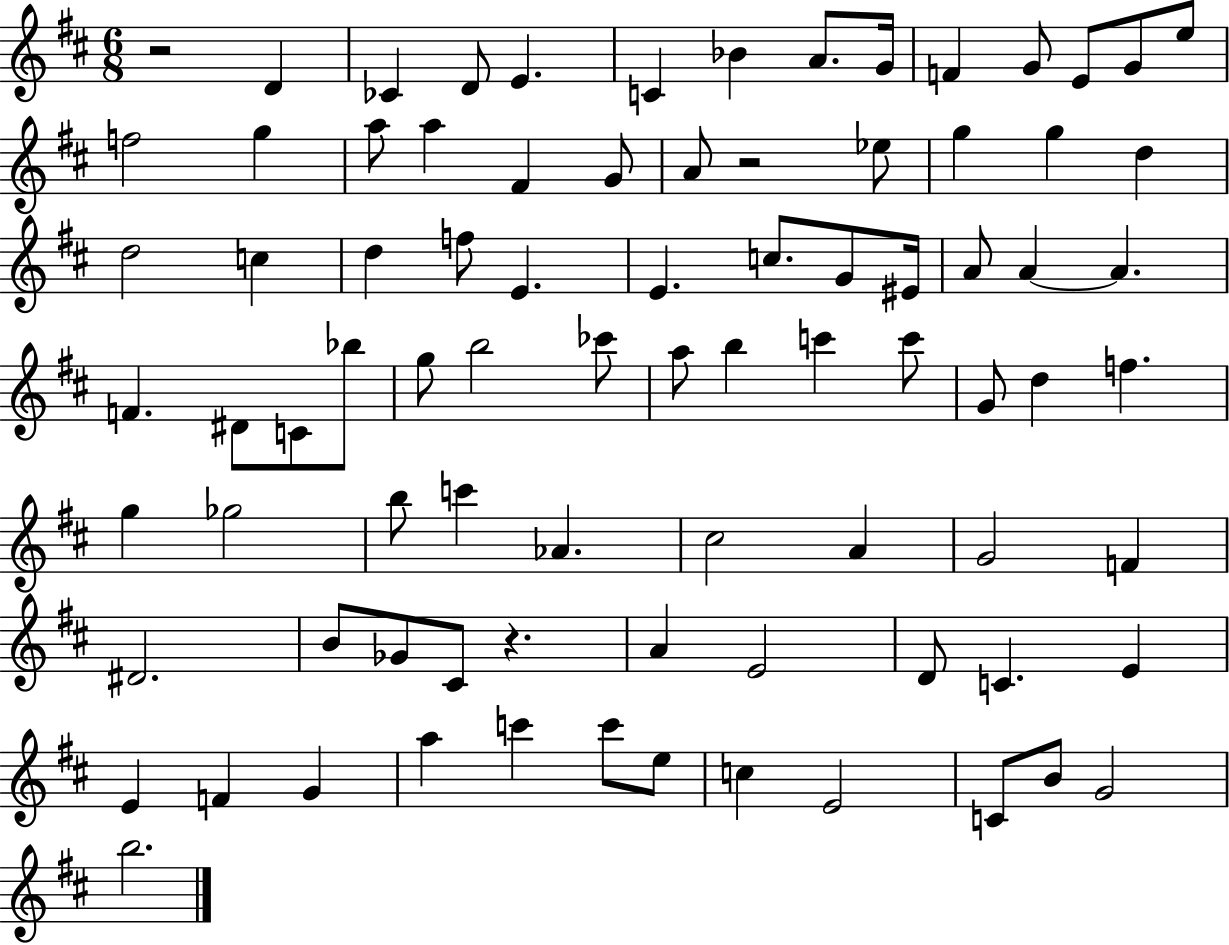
X:1
T:
M:6/8
L:1/8
K:D
z4 D2 | _C2 D E3 | =C2 _B2 A3/2 G/2 | =F2 G E G e |
=f4 g2 | a a2 F2 G | A z4 _e | g2 g2 d2 |
d4 =c2 | d2 =f E3 | E3 =c3/2 G ^E/2 | A A2- A3 |
=F3 ^D =C _b | g b4 _c' | a b2 =c'2 =c' | G d2 =f3 |
g2 _g4 | b =c'2 _A3 | c4 A2 | G4 =F2 |
^D6 | B _G C z3 | A2 E4 | D =C3 E2 |
E2 =F2 G2 | a2 =c'2 =c' e | =c2 E4 | =C B G4 |
b6 |]